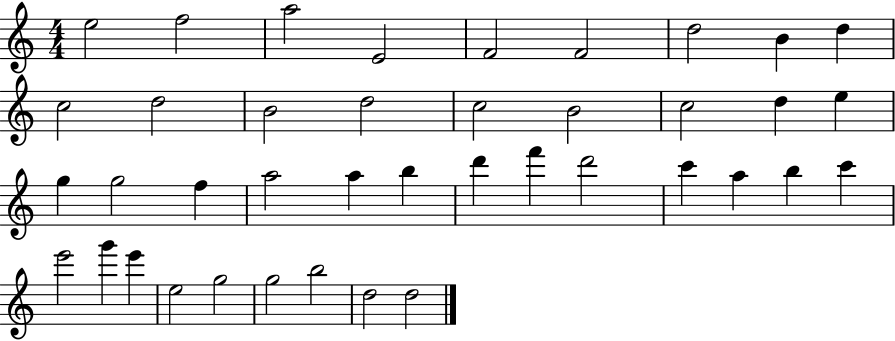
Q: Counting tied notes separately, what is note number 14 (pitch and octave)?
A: C5